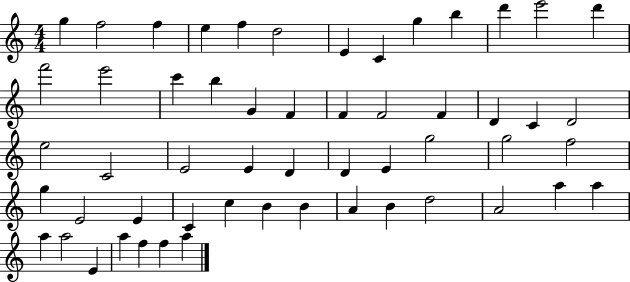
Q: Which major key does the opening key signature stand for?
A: C major